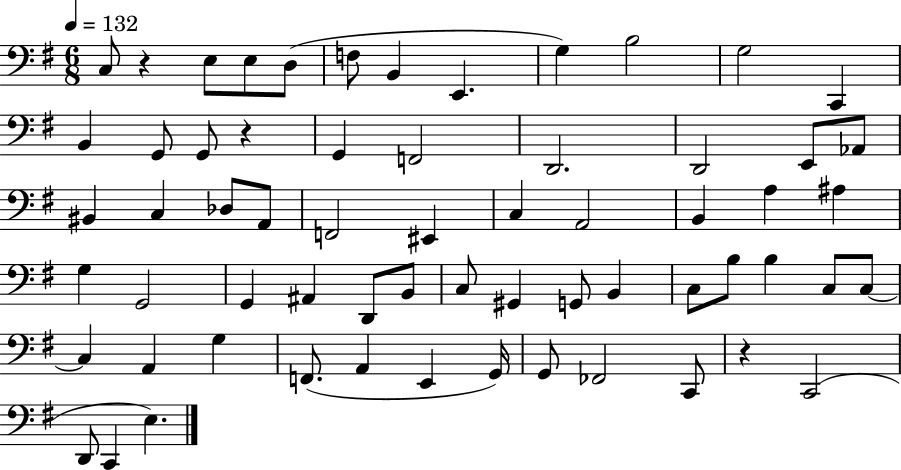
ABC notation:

X:1
T:
M:6/8
L:1/8
Q:1/4=132
K:G clef=bass
C, z2 E, E, (D, | =F, B,,2 E,,3 | G,2) B,4 | G,4 C,,2 |
B,,2 G,, G,, z2 | G,,2 =F,,4 | D,,6 | D,,4 E,, _A,, |
^B,,2 C,2 _D, A,, | =F,,4 ^E,,2 | C,2 A,,4 | B,,2 A,2 ^A,2 |
G,2 G,,4 | G,,2 ^A,,2 D,, B,, | C, ^G,,2 =G,, B,,2 | C, B, B,2 C, C,- |
C,2 A,,2 G,2 | (=F,,3/2 A,,2 E,,2 G,,/2) | G,, _F,,4 C,, | z2 (C,,4 |
D,, C,,2 E,3) |]